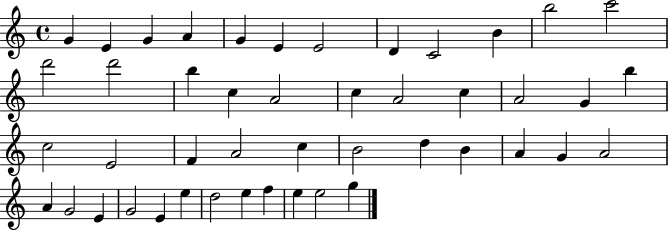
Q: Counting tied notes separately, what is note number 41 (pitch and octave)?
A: D5